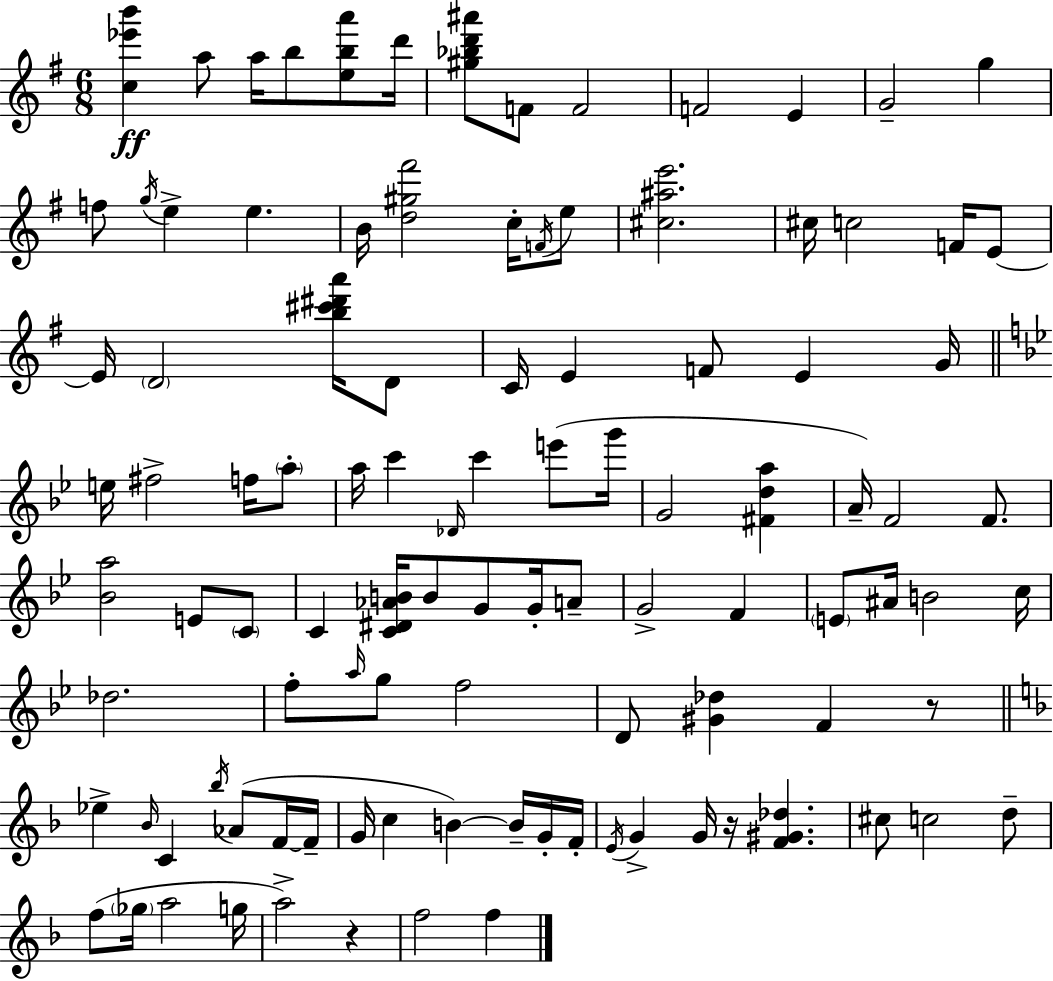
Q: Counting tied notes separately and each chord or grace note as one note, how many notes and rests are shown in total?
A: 104